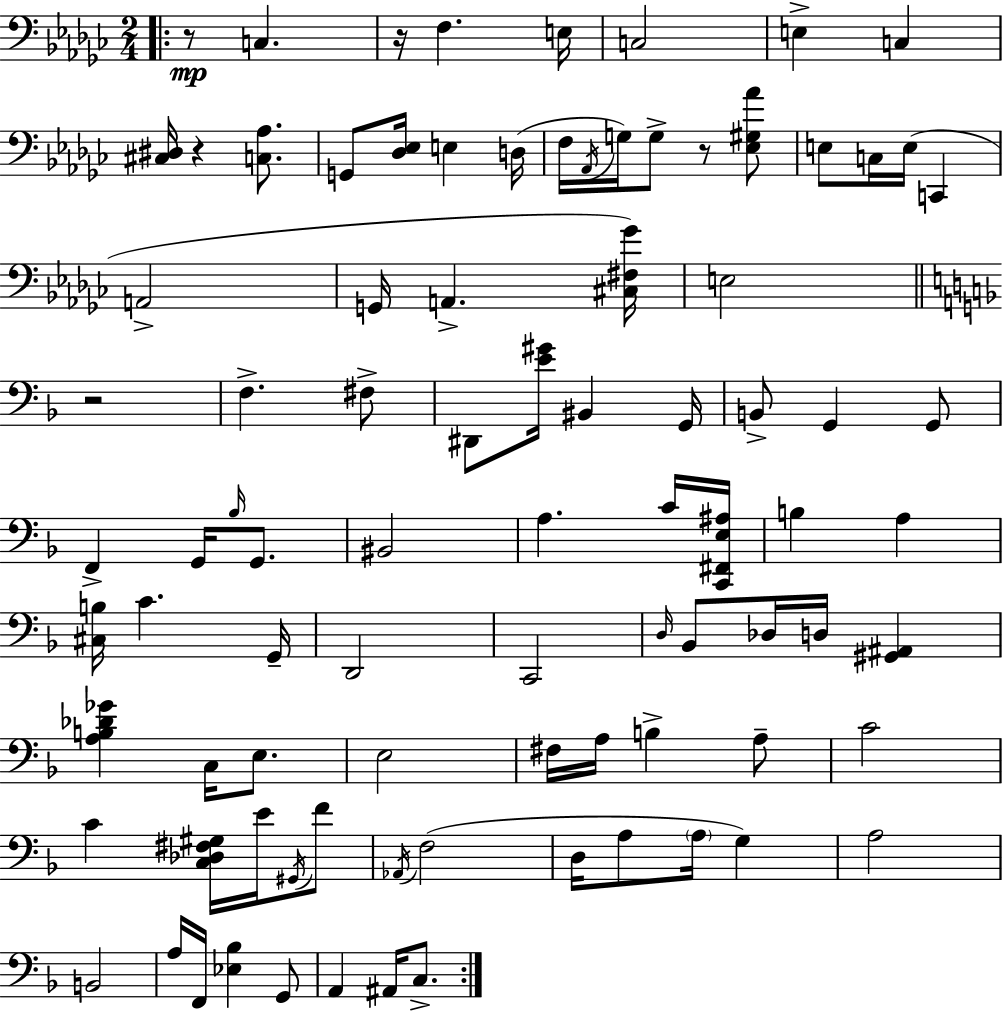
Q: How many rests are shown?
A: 5